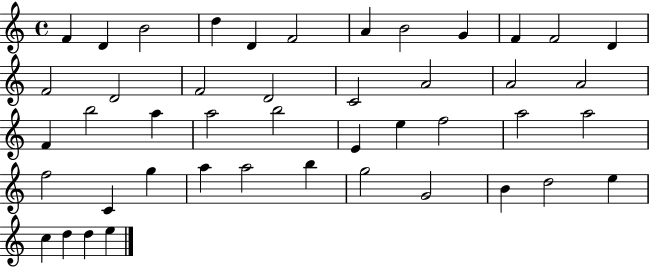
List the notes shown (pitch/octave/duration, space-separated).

F4/q D4/q B4/h D5/q D4/q F4/h A4/q B4/h G4/q F4/q F4/h D4/q F4/h D4/h F4/h D4/h C4/h A4/h A4/h A4/h F4/q B5/h A5/q A5/h B5/h E4/q E5/q F5/h A5/h A5/h F5/h C4/q G5/q A5/q A5/h B5/q G5/h G4/h B4/q D5/h E5/q C5/q D5/q D5/q E5/q